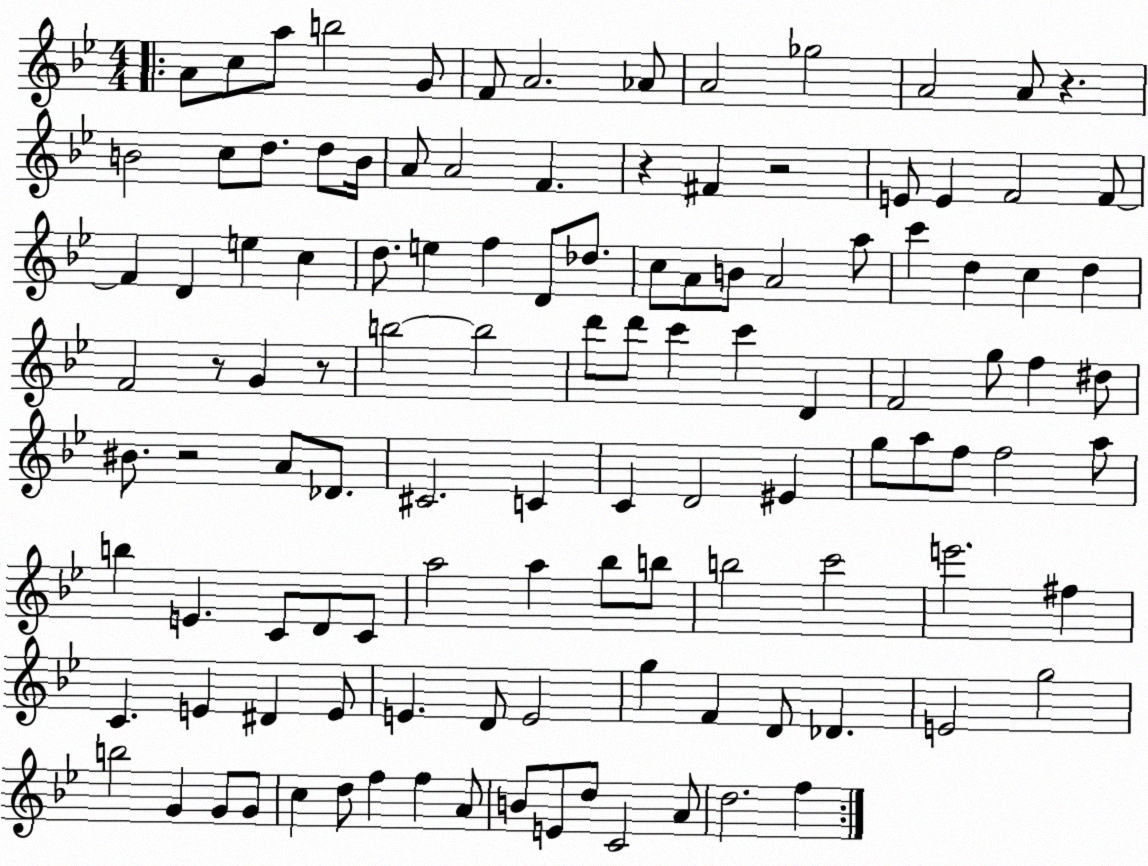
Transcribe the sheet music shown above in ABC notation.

X:1
T:
M:4/4
L:1/8
K:Bb
|: A c a =b4 G | F A6 _A | A4 _g4 | A4 A z3 |
=B4 c d3/2 d =B/2 | A A4 F3 | z2 ^F2 z4 | =E =E2 F4 F- |
F2 D2 =e2 c2 | d3/2 =e2 f2 D _d3/2 | c A =B A4 a | c'2 d2 c2 d2 |
F4 z G2 z | =b4- =b4 | d' d' c'2 c'2 D2 | F4 g f2 ^d |
^B3/2 z4 A _D3/2 | ^C6 =C2 | C2 D4 ^E2 | g a f f4 a |
=b2 =E3 C D C | a4 a2 b =b | =b4 c'4 | =e'6 ^f2 |
C3 =E2 ^D2 =E | =E3 D =E4 | g2 F2 D _D3 | =E4 g4 |
=b4 G2 G G | c2 d f2 f2 A | =B =E d C4 A | d6 f2 :|